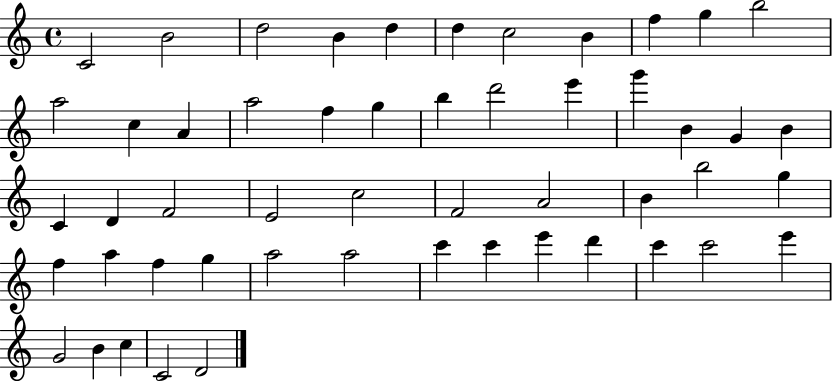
X:1
T:
M:C
L:1/8
K:C
C4 B4 | d4 B2 d2 | d2 c4 B2 | f2 g2 b4 |
a4 c2 A2 | a4 f2 g2 | b2 d'4 e'2 | g'2 B2 G2 B2 |
C2 D2 F4 | E4 c4 | F4 A4 | B2 b4 g2 |
f2 a2 f2 g2 | a4 a4 | c'2 c'2 e'2 d'2 | c'2 c'4 e'2 |
G4 B2 c2 | C4 D4 |]